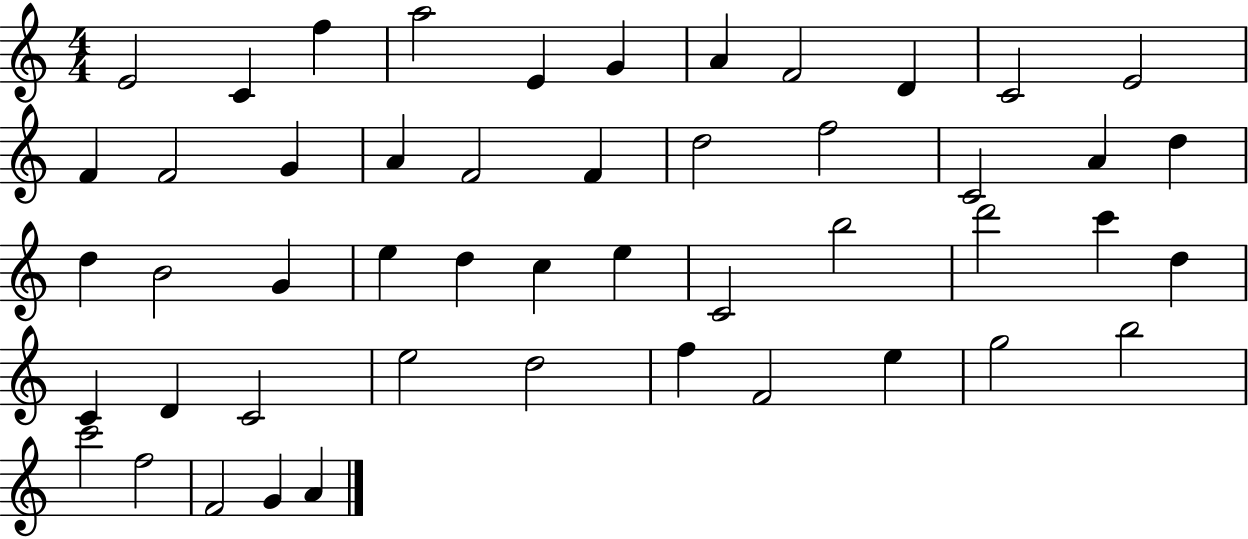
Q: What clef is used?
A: treble